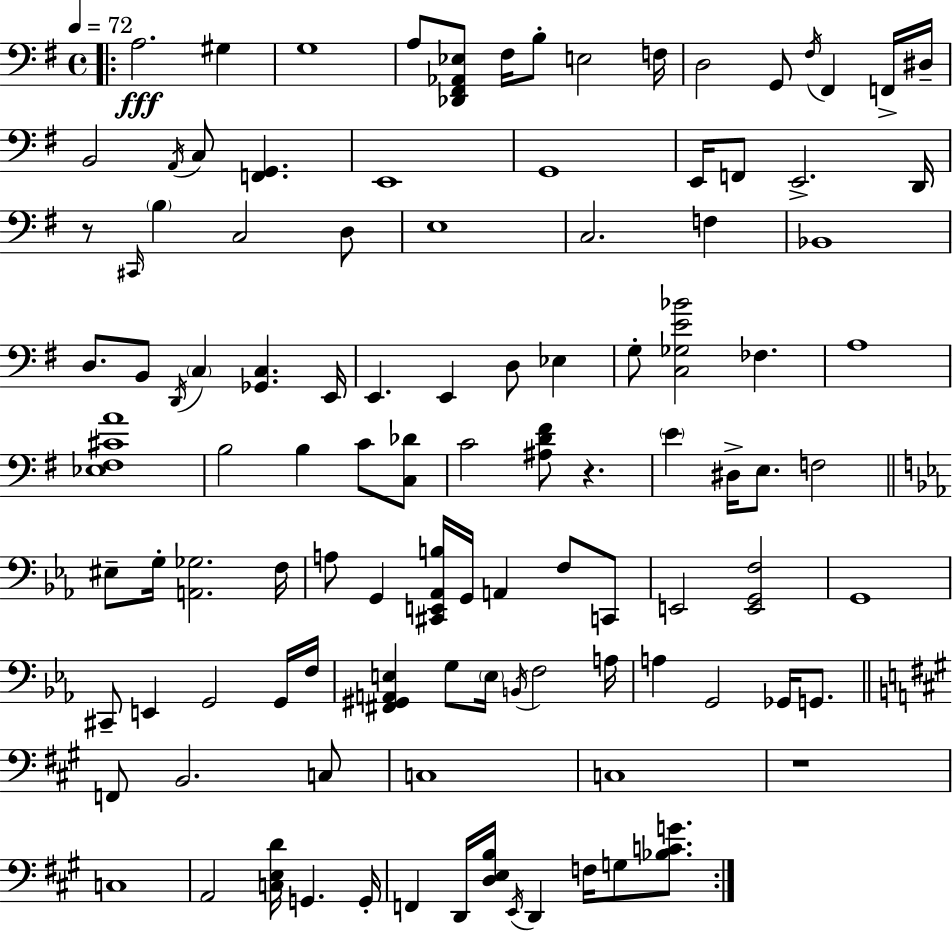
{
  \clef bass
  \time 4/4
  \defaultTimeSignature
  \key g \major
  \tempo 4 = 72
  \repeat volta 2 { \bar ".|:" a2.\fff gis4 | g1 | a8 <des, fis, aes, ees>8 fis16 b8-. e2 f16 | d2 g,8 \acciaccatura { fis16 } fis,4 f,16-> dis16-- | \break b,2 \acciaccatura { a,16 } c8 <f, g,>4. | e,1 | g,1 | e,16 f,8 e,2.-> d,16 | \break r8 \grace { cis,16 } \parenthesize b4 c2 d8 | e1 | c2. f4 | bes,1 | \break d8. b,8 \acciaccatura { d,16 } \parenthesize c4 <ges, c>4. e,16 | e,4. e,4 d8 ees4 | g8-. <c ges e' bes'>2 fes4. | a1 | \break <ees fis cis' a'>1 | b2 b4 c'8 <c des'>8 | c'2 <ais d' fis'>8 r4. | \parenthesize e'4 dis16-> e8. f2 | \break \bar "||" \break \key c \minor eis8-- g16-. <a, ges>2. f16 | a8 g,4 <cis, e, aes, b>16 g,16 a,4 f8 c,8 | e,2 <e, g, f>2 | g,1 | \break cis,8-- e,4 g,2 g,16 f16 | <fis, gis, a, e>4 g8 \parenthesize e16 \acciaccatura { b,16 } f2 a16 | a4 g,2 ges,16 g,8. | \bar "||" \break \key a \major f,8 b,2. c8 | c1 | c1 | r1 | \break c1 | a,2 <c e d'>16 g,4. g,16-. | f,4 d,16 <d e b>16 \acciaccatura { e,16 } d,4 f16 g8 <bes c' g'>8. | }
}